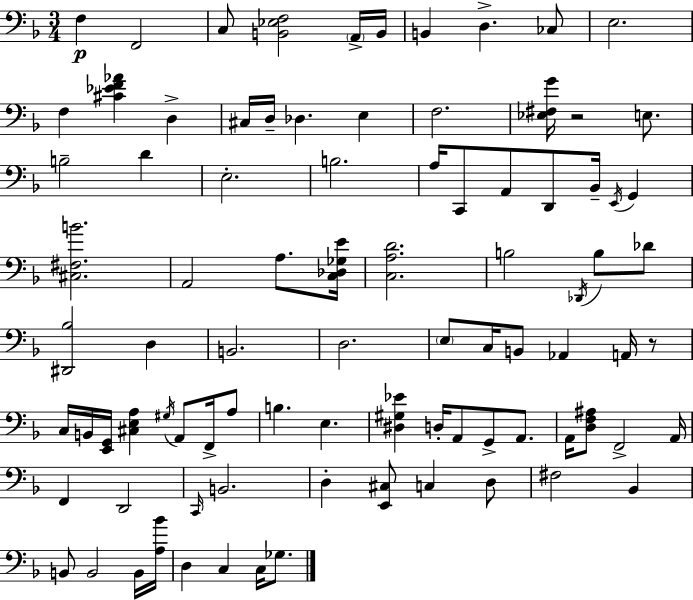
{
  \clef bass
  \numericTimeSignature
  \time 3/4
  \key d \minor
  f4\p f,2 | c8 <b, ees f>2 \parenthesize a,16-> b,16 | b,4 d4.-> ces8 | e2. | \break f4 <cis' ees' f' aes'>4 d4-> | cis16 d16-- des4. e4 | f2. | <ees fis g'>16 r2 e8. | \break b2-- d'4 | e2.-. | b2. | a16 c,8 a,8 d,8 bes,16-- \acciaccatura { e,16 } g,4 | \break <cis fis b'>2. | a,2 a8. <c des ges e'>16 | <c a d'>2. | b2 \acciaccatura { des,16 } b8 des'8 | \break <dis, bes>2 d4 | b,2. | d2. | \parenthesize e8 c16 b,8 aes,4 a,16 r8 | \break c16 b,16 <e, g,>16 <cis e a>4 \acciaccatura { gis16 } a,8 f,16-> a8 | b4. e4. | <dis gis ees'>4 d16-. a,8 g,8-> a,8. | a,16 <d f ais>8 f,2-> a,16 | \break f,4 d,2 | \grace { c,16 } b,2. | d4-. <e, cis>8 c4 d8 | fis2 bes,4 | \break b,8 b,2 b,16 <a bes'>16 | d4 c4 c16 ges8. | \bar "|."
}